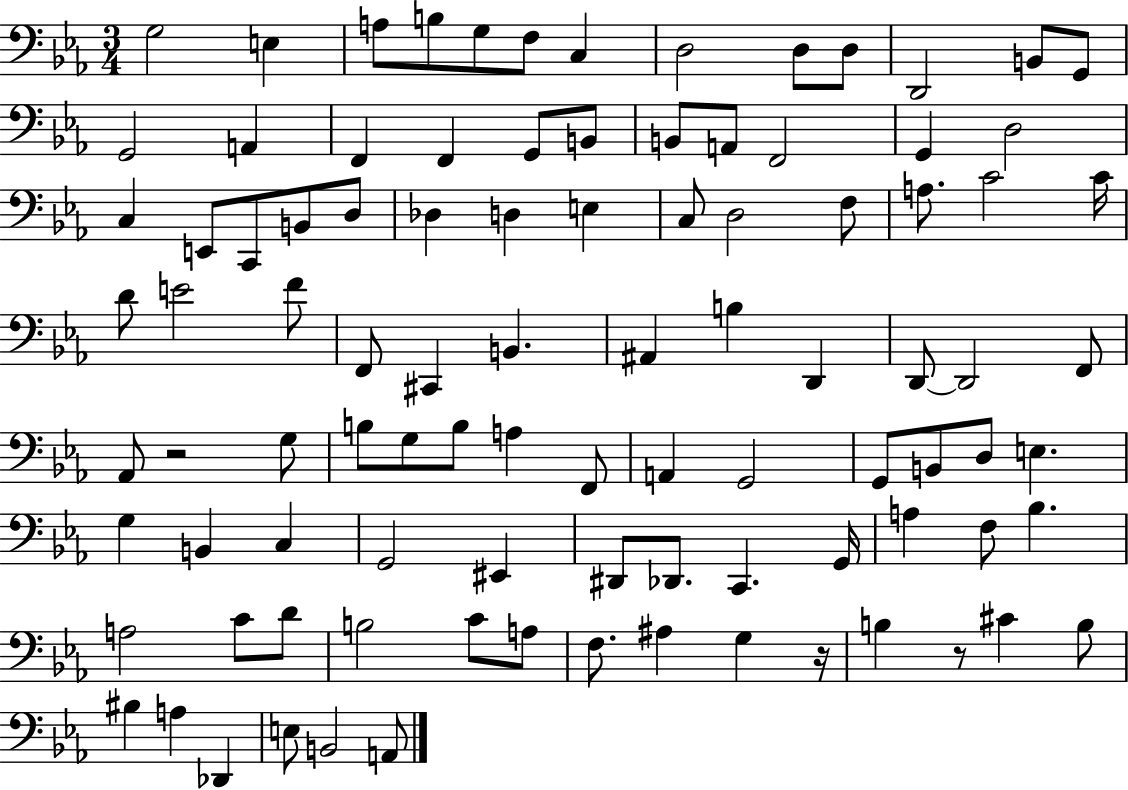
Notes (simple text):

G3/h E3/q A3/e B3/e G3/e F3/e C3/q D3/h D3/e D3/e D2/h B2/e G2/e G2/h A2/q F2/q F2/q G2/e B2/e B2/e A2/e F2/h G2/q D3/h C3/q E2/e C2/e B2/e D3/e Db3/q D3/q E3/q C3/e D3/h F3/e A3/e. C4/h C4/s D4/e E4/h F4/e F2/e C#2/q B2/q. A#2/q B3/q D2/q D2/e D2/h F2/e Ab2/e R/h G3/e B3/e G3/e B3/e A3/q F2/e A2/q G2/h G2/e B2/e D3/e E3/q. G3/q B2/q C3/q G2/h E#2/q D#2/e Db2/e. C2/q. G2/s A3/q F3/e Bb3/q. A3/h C4/e D4/e B3/h C4/e A3/e F3/e. A#3/q G3/q R/s B3/q R/e C#4/q B3/e B#3/q A3/q Db2/q E3/e B2/h A2/e